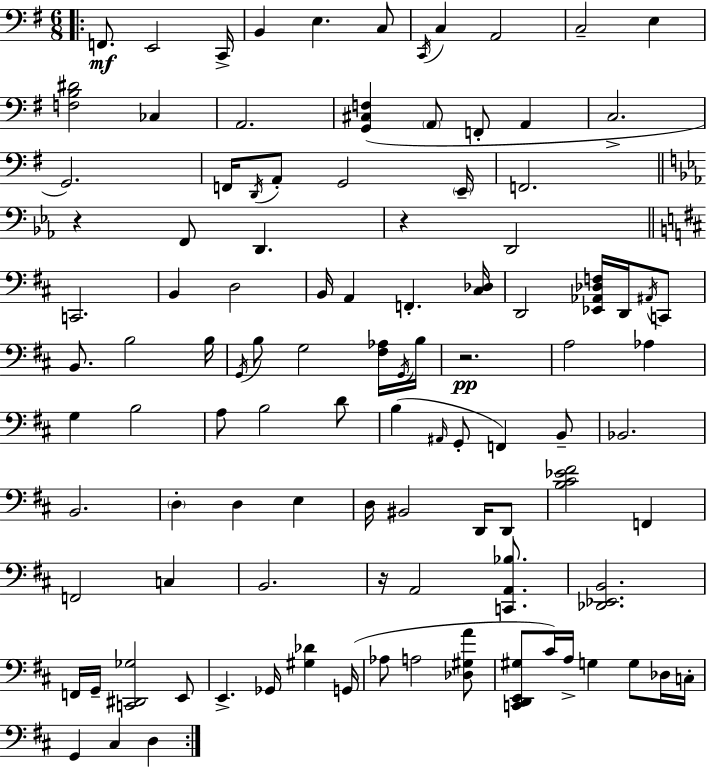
X:1
T:
M:6/8
L:1/8
K:Em clef=bass
|: !mf!=F,,3/2 E,,4 !accent!C,,/2 | B,,2 E,3 C, | {/C,,/2} C,2 A,,4 | !tenuto!C,4 E,2 |
[=F,B,^D]4 _C,2 | A,,6 | ([G,,^C,=F,]2 A,, .=F,, A,,2 | !accent!C,6 |
G,,6) | =F,,/2 {/D,,/2} .A,, G,,4 !tenuto!E,,/2 | =F,,6 ||
K:Cm clef=bass
z2 F,, D,,3 | z2 D,,4 ||
K:D clef=bass
=C,,6 | B,,2 D,4 | B,,/2 A,,2 .=F,,3 [C,_D,]/2 | D,,4 [_E,,_A,,_D,=F,]/2 =D,,/2 {/^A,,/2} =C,, |
B,,3/2 B,4 B,/2 | {/G,,/2} B, G,4 [F,_A,]/2 {/G,,/2} B,/2 | !pp!z6 | A,4 _A,2 |
G,2 B,4 | A, B,4 D | (B,2 {^A,,/2} .G,, =F,,2) !tenuto!B,, | _B,,6 |
B,,6 | .D,2 D,2 E,2 | D,/2 ^B,,4 D,,/2 D,, | [B,C_EF]4 =F,,2 |
=F,,4 =C,2 | B,,6 | z/2 A,,4 [=C,,A,,_B,]3/2 | [_D,,_E,,B,,]6 |
=F,,/2 !tenuto!G,,/2 [=C,,^D,,_G,]4 E,, | !accent!E,,3 _G,,/2 [^G,_D]2 (=G,,/2 | _A, =A,4 [_D,^G,=A] | [=C,,D,,E,,^G,] ^C/2) !accent!A,/2 =G,2 =G, _D,/2 .=C,/2 |
G,,2 C,2 D,2 :|